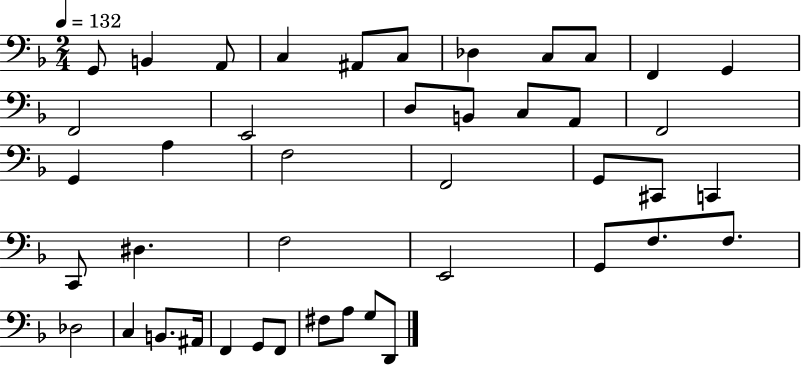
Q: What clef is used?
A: bass